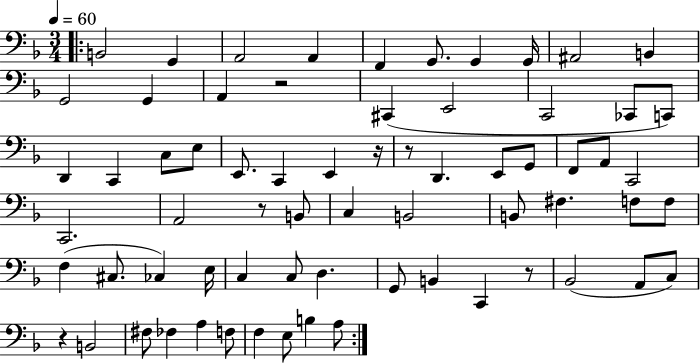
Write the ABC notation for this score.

X:1
T:
M:3/4
L:1/8
Q:1/4=60
K:F clef=bass
|: =B,,4 G,,2 | A,,4 A,,2 | F,,2 G,,3/2 G,,2 G,,/2 | ^A,,4 =B,,2 |
G,,4 G,,2 | A,,2 z4 | (^C,,2 E,,4 | C,,4 _C,, =C,,) |
D,,2 C,,2 C, E, | E,,3/2 C,,2 E,,2 z/2 | z D,,3 E,, G,, | F,, A,, C,,4 |
C,,6 | A,,4 z =B,, | C,2 =B,,4 | =B,, ^F,3 =F, =F, |
(F,2 ^C,3/2 _C,2) E,/2 | C,2 C, D,3 | G,, =B,,2 C,,2 z | (B,,4 A,, C,) |
z2 =B,,4 | ^F, _F,2 A,2 =F, | F,2 E, =B,2 A, :|